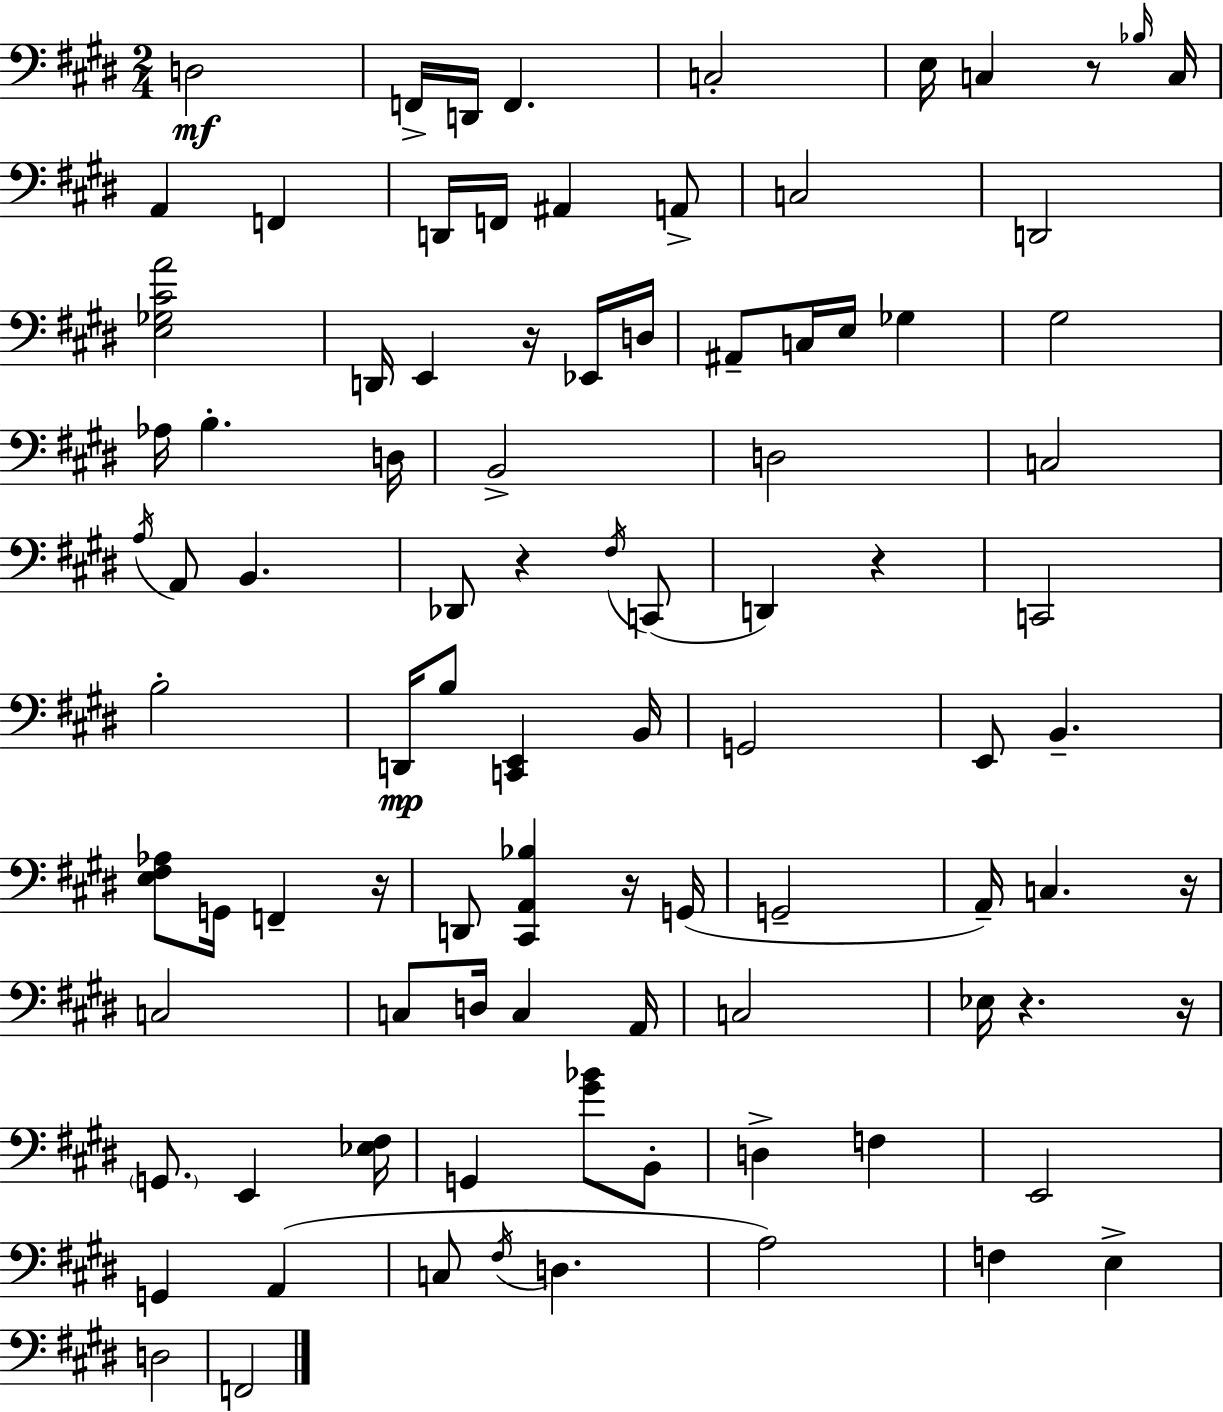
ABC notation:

X:1
T:
M:2/4
L:1/8
K:E clef=bass
!mf!=D,4 | !accent!=F,,/2 =D,,/2 =F,,3 | .=C,4 | E,/2 =C,2 z {_B,/2} =C,/2 |
A,,2 =F,,2 | =D,,/2 =F,,/2 ^A,,2 !accent!=A,, | =C,4 | =D,,4 |
[E,_G,CA]4 | =D,,/2 E,,2 z/2 _E,,/2 =D,/2 | !tenuto!^A,, =C,/2 E,/2 _G,2 | G,4 |
_A,/2 .B,3 =D,/2 | !accent!B,,4 | =D,4 | =C,4 |
{/A,/2} A,, B,,3 | _D,, z2 {/F,/2} (=C,, | =D,,2) z2 | =C,,4 |
.B,4 | !mp!=D,,/2 B, [=C,,E,,]2 B,,/2 | =G,,4 | E,, !tenuto!B,,3 |
[E,F,_A,] =G,,/2 !tenuto!=F,,2 z/2 | =D,, [C,,A,,_B,]2 z/2 (=G,,/2 | !tenuto!=G,,4 | !tenuto!A,,/2) =C,3 z/2 |
=C,4 | =C, =D,/2 =C,2 A,,/2 | =C,4 | _E,/2 z3 z/2 |
=G,,3/2 E,,2 [_E,F,]/2 | =G,,2 [^G_B] .=B,, | !accent!=D,2 =F,2 | E,,4 |
=G,,2 (A,,2 | =C, {/F,/2} =D,3 | A,4) | =F,2 !accent!E,2 |
=D,4 | =F,,4 |]